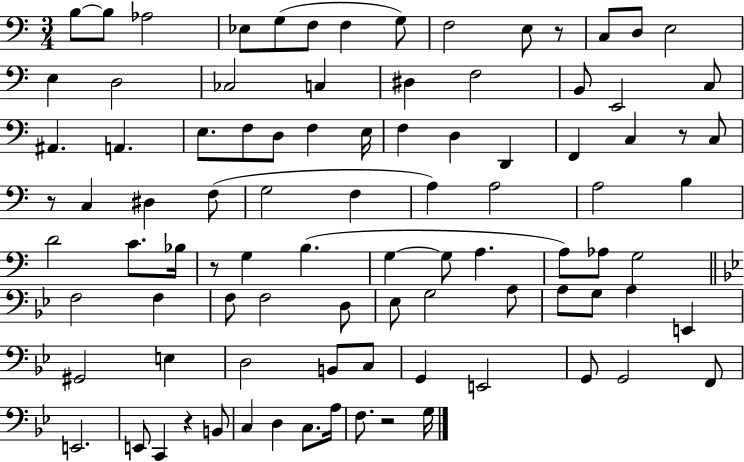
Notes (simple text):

B3/e B3/e Ab3/h Eb3/e G3/e F3/e F3/q G3/e F3/h E3/e R/e C3/e D3/e E3/h E3/q D3/h Cb3/h C3/q D#3/q F3/h B2/e E2/h C3/e A#2/q. A2/q. E3/e. F3/e D3/e F3/q E3/s F3/q D3/q D2/q F2/q C3/q R/e C3/e R/e C3/q D#3/q F3/e G3/h F3/q A3/q A3/h A3/h B3/q D4/h C4/e. Bb3/s R/e G3/q B3/q. G3/q G3/e A3/q. A3/e Ab3/e G3/h F3/h F3/q F3/e F3/h D3/e Eb3/e G3/h A3/e A3/e G3/e A3/q E2/q G#2/h E3/q D3/h B2/e C3/e G2/q E2/h G2/e G2/h F2/e E2/h. E2/e C2/q R/q B2/e C3/q D3/q C3/e. A3/s F3/e. R/h G3/s